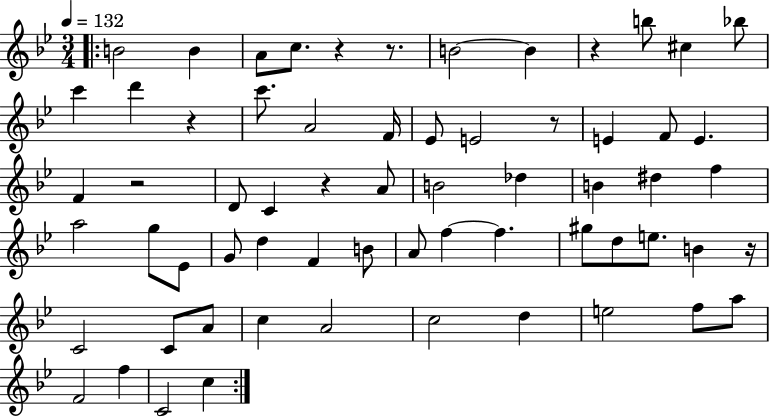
B4/h B4/q A4/e C5/e. R/q R/e. B4/h B4/q R/q B5/e C#5/q Bb5/e C6/q D6/q R/q C6/e. A4/h F4/s Eb4/e E4/h R/e E4/q F4/e E4/q. F4/q R/h D4/e C4/q R/q A4/e B4/h Db5/q B4/q D#5/q F5/q A5/h G5/e Eb4/e G4/e D5/q F4/q B4/e A4/e F5/q F5/q. G#5/e D5/e E5/e. B4/q R/s C4/h C4/e A4/e C5/q A4/h C5/h D5/q E5/h F5/e A5/e F4/h F5/q C4/h C5/q